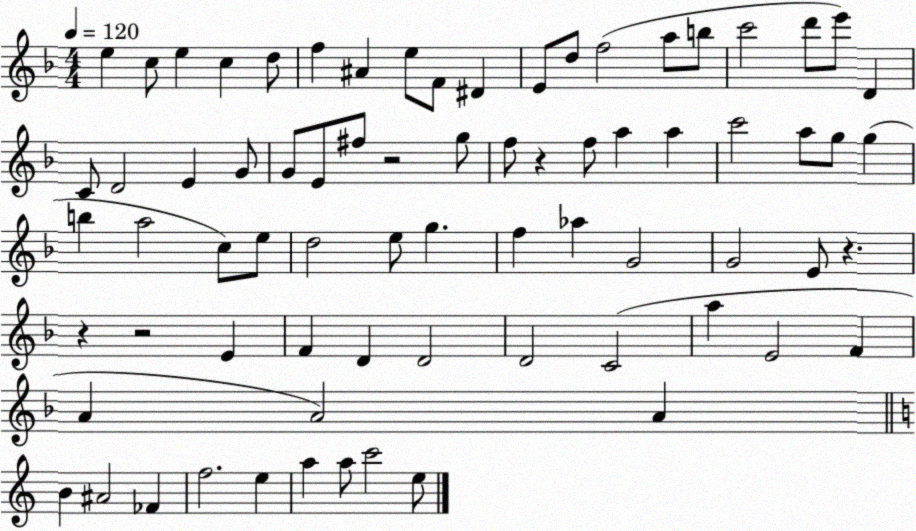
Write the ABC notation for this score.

X:1
T:
M:4/4
L:1/8
Q:1/4=120
K:F
e2 c e2 c2 d | f2 ^A2 e F ^D2 | E d (f4 a =b | c'4 d' e') D2 |
C D4 E2 G | G E ^f z4 g | f z2 f a2 a2 | c'4 a g (g2 |
=b2 a4 c) e | d4 e g3 | f2 _a2 G4 | G4 E z3 |
z2 z4 E2 | F2 D2 D4 | D4 (C4 | a2 E4 F2 |
A2 A4) A2 ||
K:Am
B2 ^A4 _F2 | f6 e2 | a2 a c'4 e |]